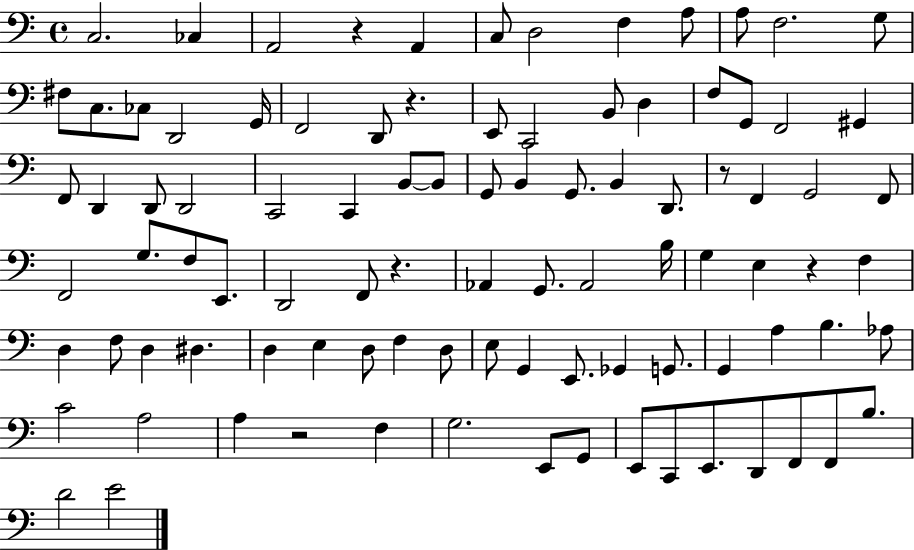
C3/h. Cb3/q A2/h R/q A2/q C3/e D3/h F3/q A3/e A3/e F3/h. G3/e F#3/e C3/e. Cb3/e D2/h G2/s F2/h D2/e R/q. E2/e C2/h B2/e D3/q F3/e G2/e F2/h G#2/q F2/e D2/q D2/e D2/h C2/h C2/q B2/e B2/e G2/e B2/q G2/e. B2/q D2/e. R/e F2/q G2/h F2/e F2/h G3/e. F3/e E2/e. D2/h F2/e R/q. Ab2/q G2/e. Ab2/h B3/s G3/q E3/q R/q F3/q D3/q F3/e D3/q D#3/q. D3/q E3/q D3/e F3/q D3/e E3/e G2/q E2/e. Gb2/q G2/e. G2/q A3/q B3/q. Ab3/e C4/h A3/h A3/q R/h F3/q G3/h. E2/e G2/e E2/e C2/e E2/e. D2/e F2/e F2/e B3/e. D4/h E4/h